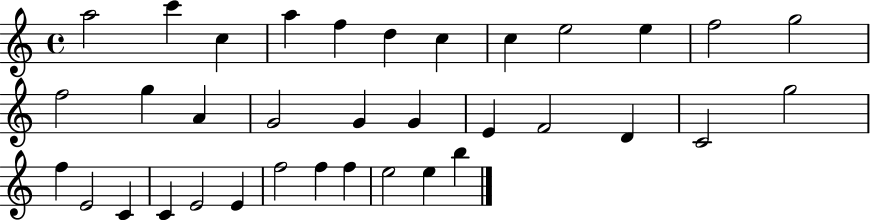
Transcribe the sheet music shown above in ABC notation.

X:1
T:
M:C
L:1/8
K:C
a4 c'2 c2 | a2 f2 d2 c2 | c2 e4 e2 | f4 g4 |
f4 g2 A2 | G4 G2 G2 | E2 F4 D2 | C4 g4 |
f2 E4 C2 | C2 E4 E2 | f4 f2 f2 | e4 e2 b2 |]